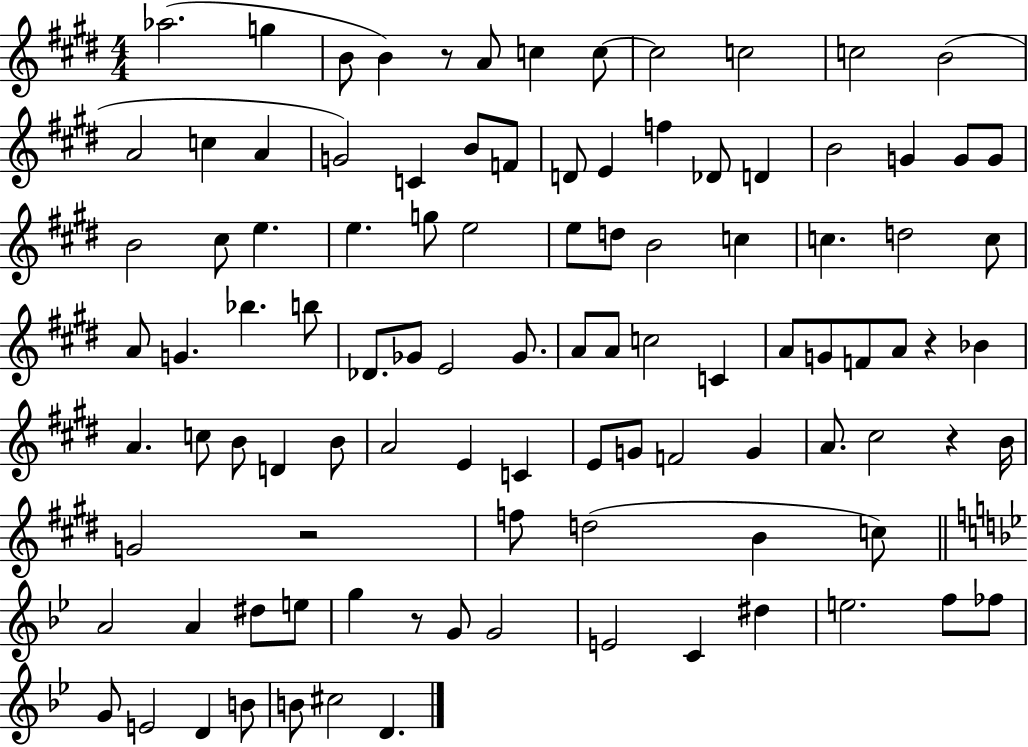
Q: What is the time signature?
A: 4/4